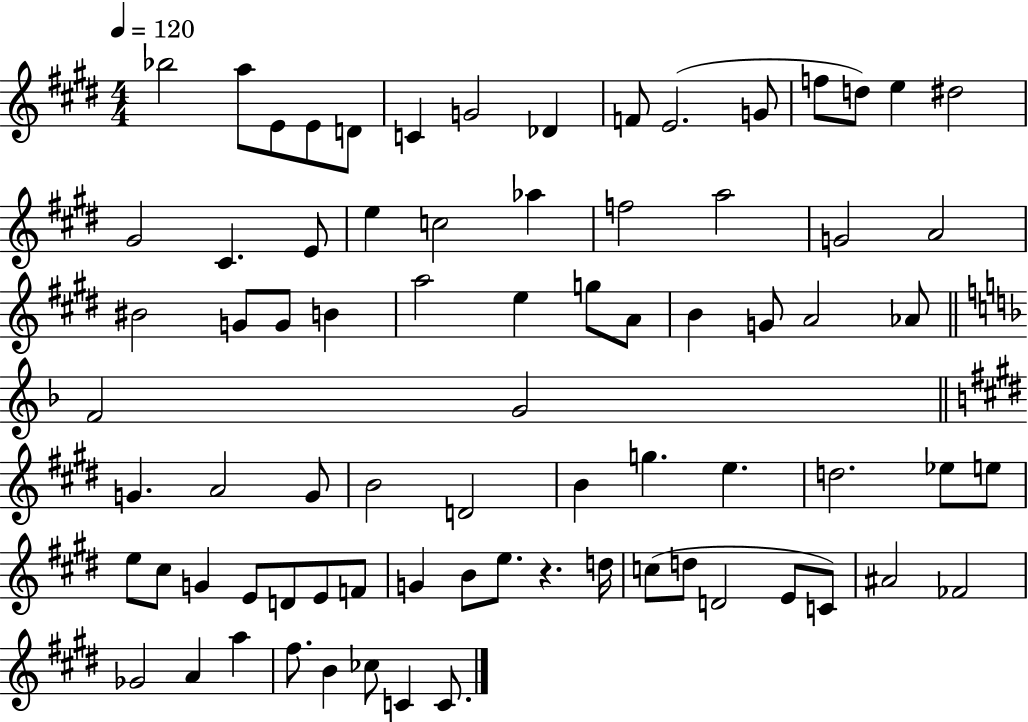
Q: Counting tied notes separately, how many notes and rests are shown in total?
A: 77